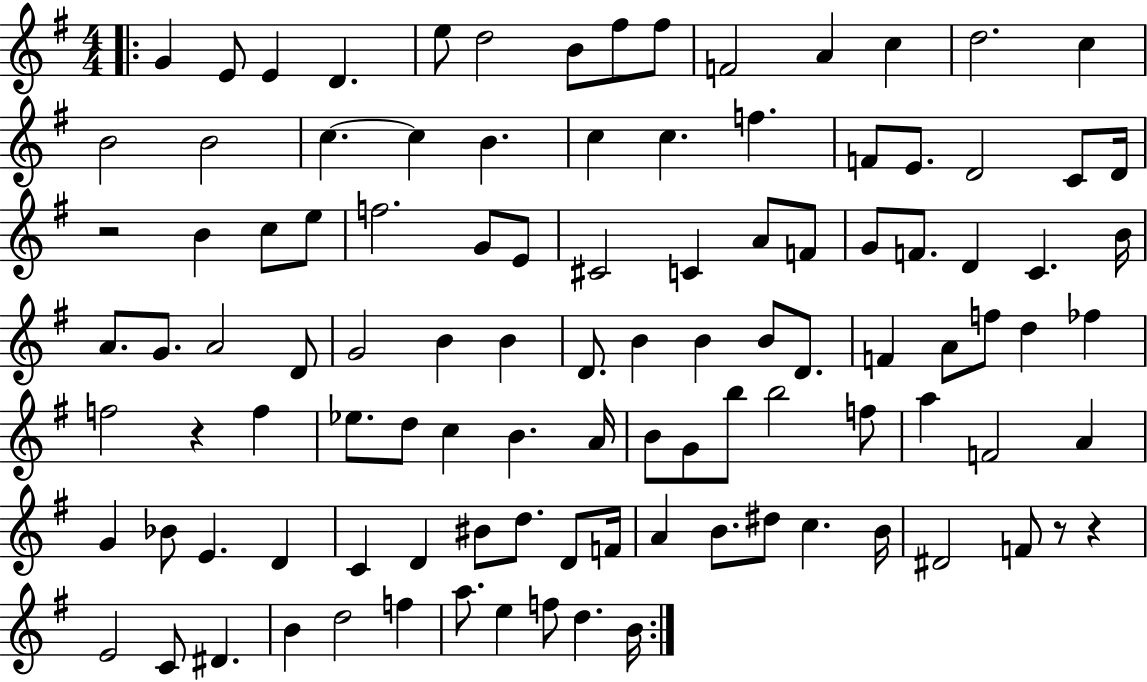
X:1
T:
M:4/4
L:1/8
K:G
|: G2 E E2 D3 | e d4 B f f | =F4 A2 c2 | d6 c2 |
B4 B4 | c3- c2 B3 | c2 c3 =f3 | =F E3/2 D4 C D/2 |
z4 B2 c e | =f6 G E | ^C4 =C2 A =F | G =F3/2 D2 C3 B/2 |
A3/2 G3/2 A4 D | G4 B2 B2 | D3/2 B2 B2 B D3/2 | =F2 A =f d2 _f2 |
=f4 z2 =f2 | _e3/2 d c2 B3 A/2 | B G b b4 =f | a2 =F4 A2 |
G2 _B E3 D2 | C2 D2 ^B d3/2 D =F/2 | A2 B3/2 ^d c3 B/2 | ^D4 =F z z2 |
E4 C ^D3 | B2 d4 =f2 | a3/2 e2 =f d3 B/2 :|